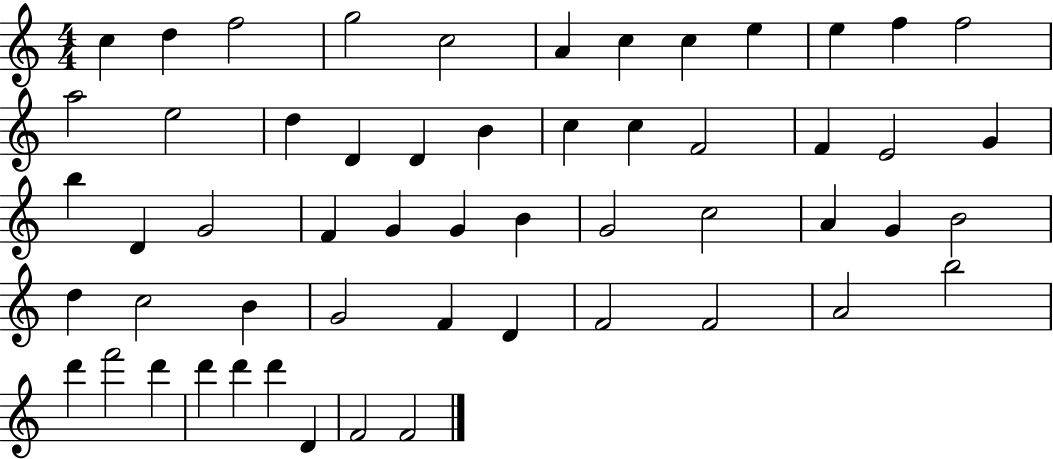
C5/q D5/q F5/h G5/h C5/h A4/q C5/q C5/q E5/q E5/q F5/q F5/h A5/h E5/h D5/q D4/q D4/q B4/q C5/q C5/q F4/h F4/q E4/h G4/q B5/q D4/q G4/h F4/q G4/q G4/q B4/q G4/h C5/h A4/q G4/q B4/h D5/q C5/h B4/q G4/h F4/q D4/q F4/h F4/h A4/h B5/h D6/q F6/h D6/q D6/q D6/q D6/q D4/q F4/h F4/h